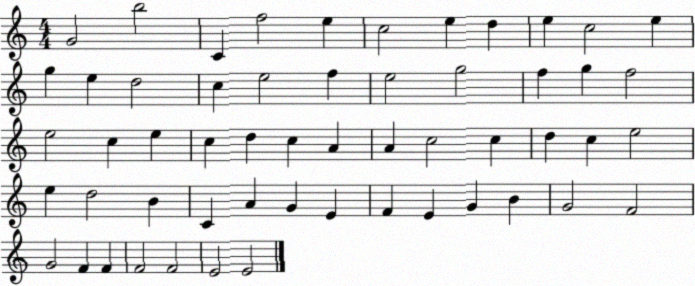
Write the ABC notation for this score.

X:1
T:
M:4/4
L:1/8
K:C
G4 b4 | C2 f4 e2 | c4 e2 d2 | e2 c4 e2 |
g2 e2 d4 | c2 e4 f2 | e4 g4 | f2 g2 f4 |
e4 c2 e2 | c2 d2 c2 A2 | A2 c4 c2 | d2 c2 e4 |
e2 d4 B2 | C2 A2 G2 E2 | F2 E2 G2 B2 | G4 F4 |
G4 F2 F2 | F4 F4 | E4 E4 |]